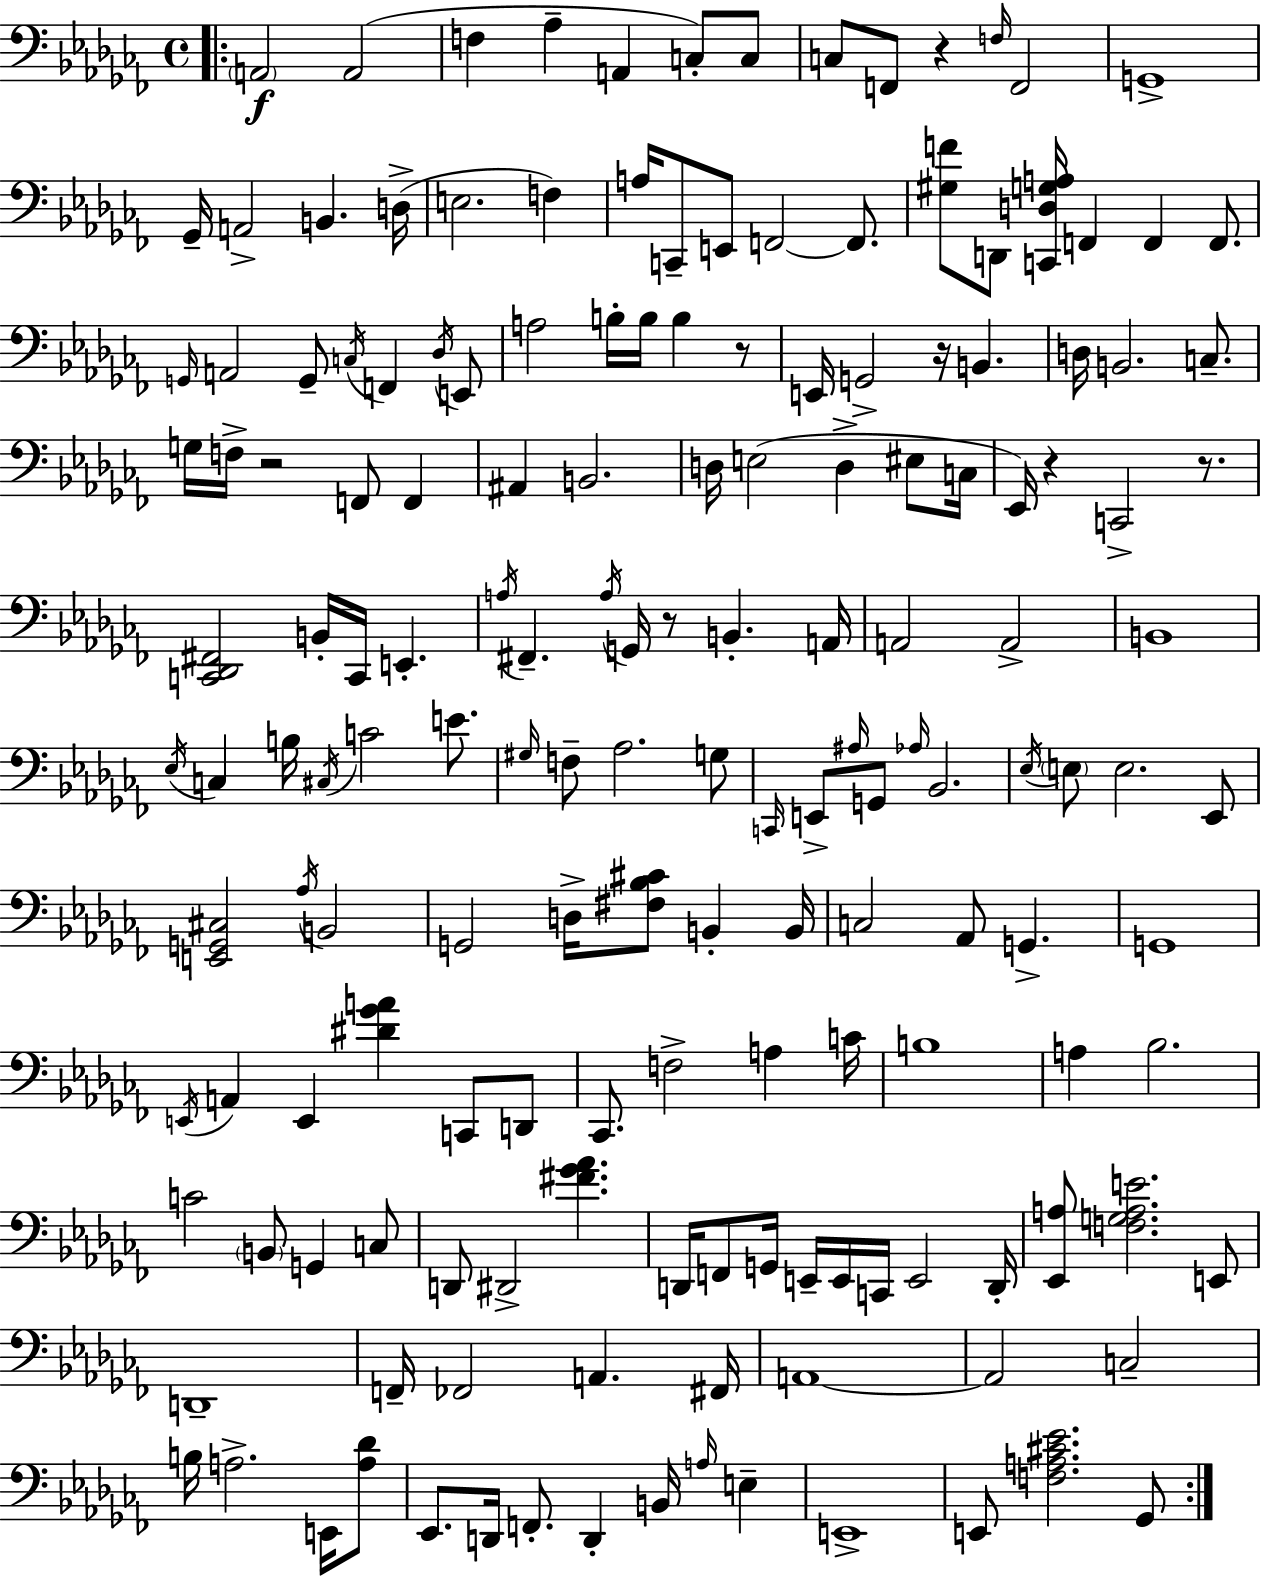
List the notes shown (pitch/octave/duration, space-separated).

A2/h A2/h F3/q Ab3/q A2/q C3/e C3/e C3/e F2/e R/q {F3/s} F2/h G2/w Gb2/s A2/h B2/q. D3/s E3/h. F3/q A3/s C2/e E2/e F2/h F2/e. [G#3,F4]/e D2/e [C2,D3,G3,A3]/s F2/q F2/q F2/e. {G2/s} A2/h G2/e {C3/s} F2/q {Db3/s} E2/e A3/h B3/s B3/s B3/q R/e E2/s G2/h R/s B2/q. D3/s B2/h. C3/e. G3/s F3/s R/h F2/e F2/q A#2/q B2/h. D3/s E3/h D3/q E#3/e C3/s Eb2/s R/q C2/h R/e. [C2,Db2,F#2]/h B2/s C2/s E2/q. {A3/s} F#2/q. {A3/s} G2/s R/e B2/q. A2/s A2/h A2/h B2/w {Eb3/s} C3/q B3/s {C#3/s} C4/h E4/e. {G#3/s} F3/e Ab3/h. G3/e {C2/s} E2/e {A#3/s} G2/e {Ab3/s} Bb2/h. {Eb3/s} E3/e E3/h. Eb2/e [E2,G2,C#3]/h {Ab3/s} B2/h G2/h D3/s [F#3,Bb3,C#4]/e B2/q B2/s C3/h Ab2/e G2/q. G2/w {E2/s} A2/q E2/q [D#4,Gb4,A4]/q C2/e D2/e Cb2/e. F3/h A3/q C4/s B3/w A3/q Bb3/h. C4/h B2/e G2/q C3/e D2/e D#2/h [F#4,Gb4,Ab4]/q. D2/s F2/e G2/s E2/s E2/s C2/s E2/h D2/s [Eb2,A3]/e [F3,G3,A3,E4]/h. E2/e D2/w F2/s Fb2/h A2/q. F#2/s A2/w A2/h C3/h B3/s A3/h. E2/s [A3,Db4]/e Eb2/e. D2/s F2/e. D2/q B2/s {A3/s} E3/q E2/w E2/e [F3,A3,C#4,Eb4]/h. Gb2/e